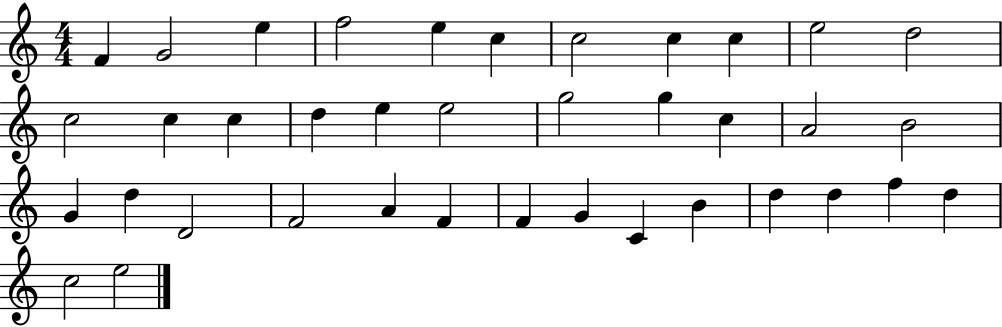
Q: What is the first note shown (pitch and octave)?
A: F4